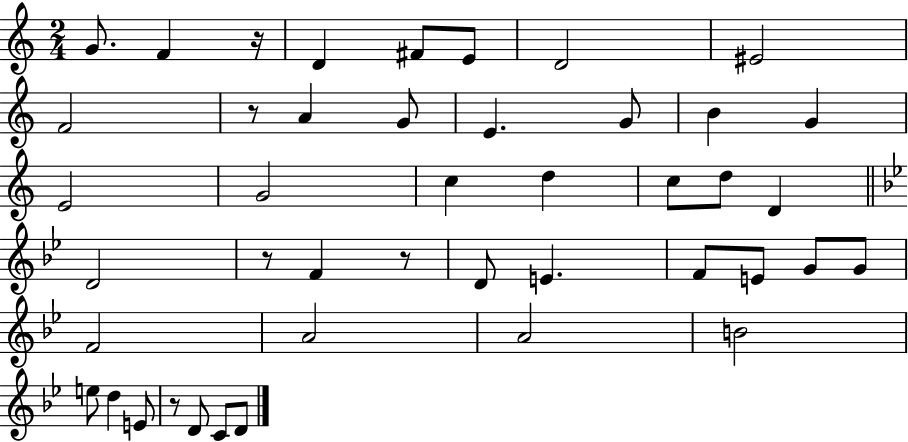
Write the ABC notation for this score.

X:1
T:
M:2/4
L:1/8
K:C
G3/2 F2 z/2 | D2 ^F E | D4 | ^E4 |
F4 | z A2 G | E3 G | B2 G2 |
E4 | G4 | c2 d2 | c d D2 ||
K:Bb
D4 | z F2 z | D =E3 | F =E G G |
F4 | A4 | A4 | =B4 |
=e d2 =E | z D C D |]